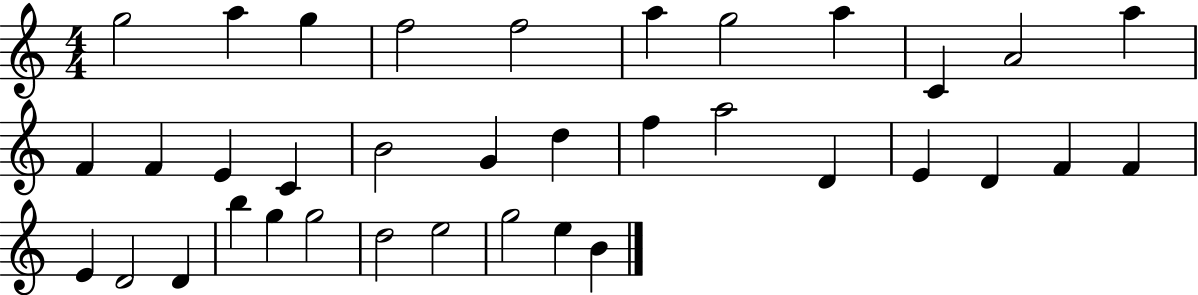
X:1
T:
M:4/4
L:1/8
K:C
g4 a2 g2 | f4 f4 | a2 g4 a2 | C2 A4 a2 |
F2 F2 E2 C2 | B4 G2 d2 | f2 a4 D2 | E2 D2 F2 F2 |
E2 D4 D2 | b2 g2 g4 | d4 e4 | g4 e2 B2 |]